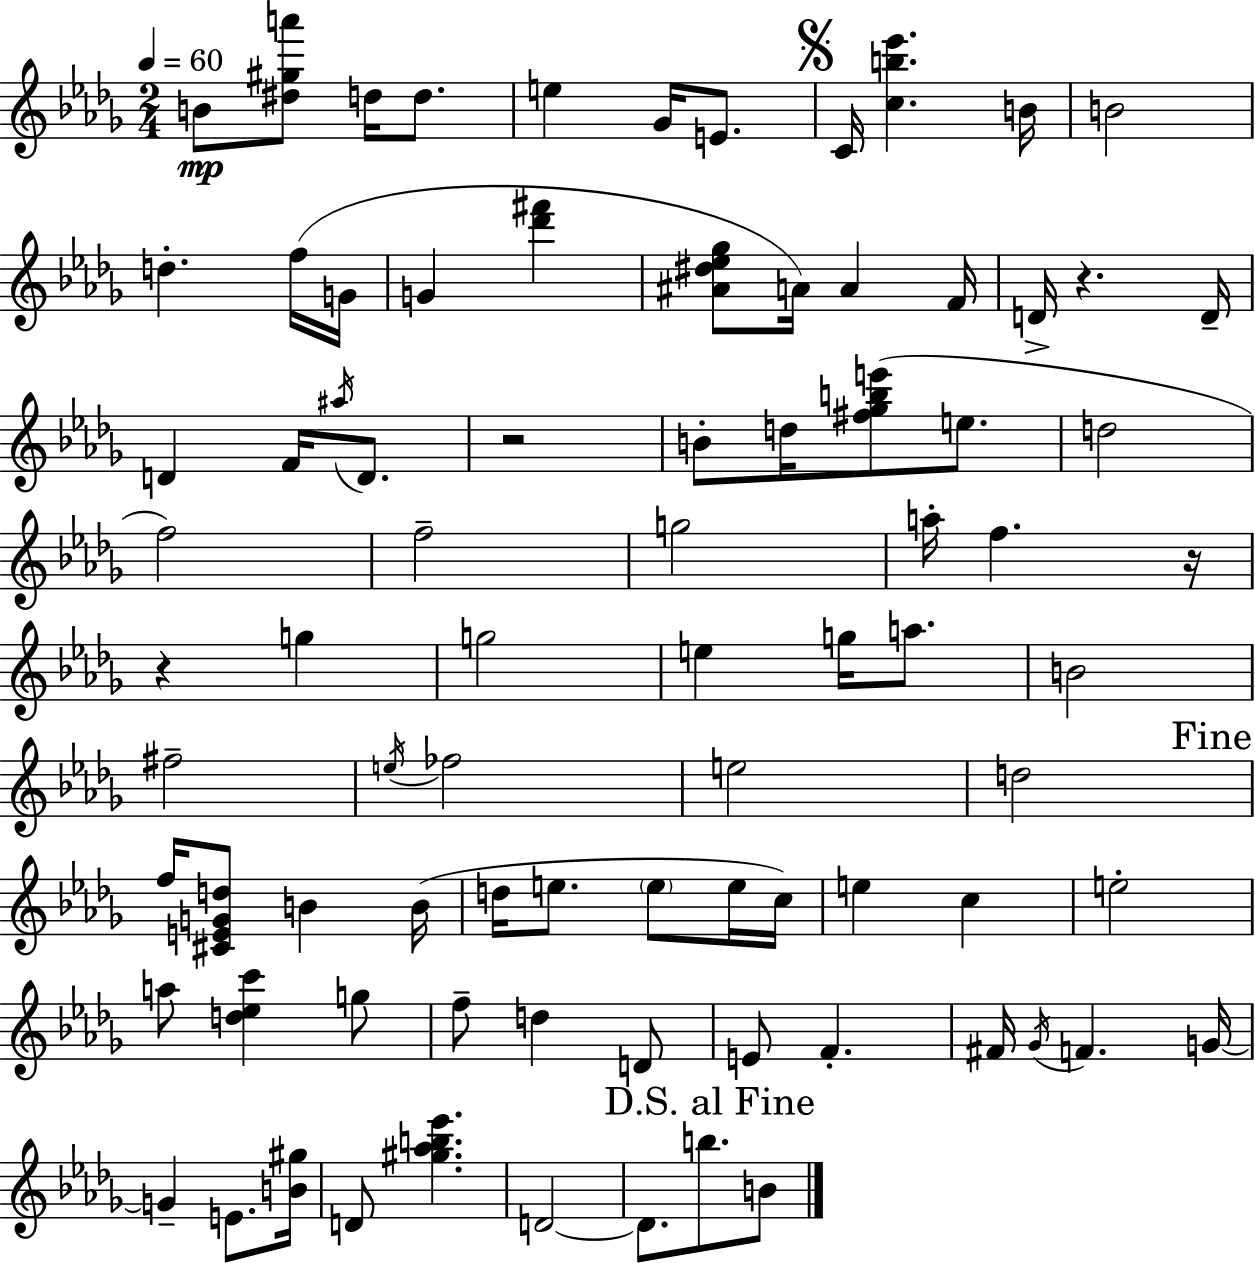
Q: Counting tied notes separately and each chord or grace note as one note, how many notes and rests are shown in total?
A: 84